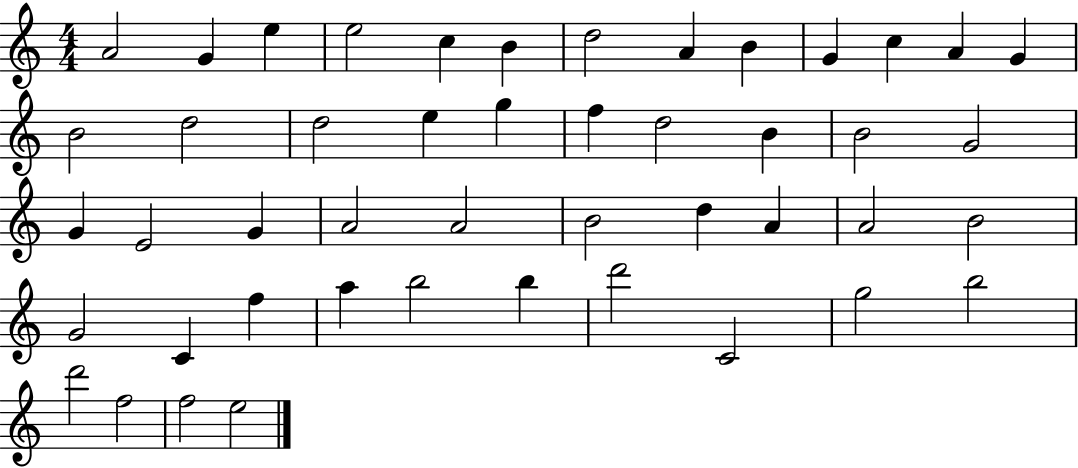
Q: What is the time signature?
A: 4/4